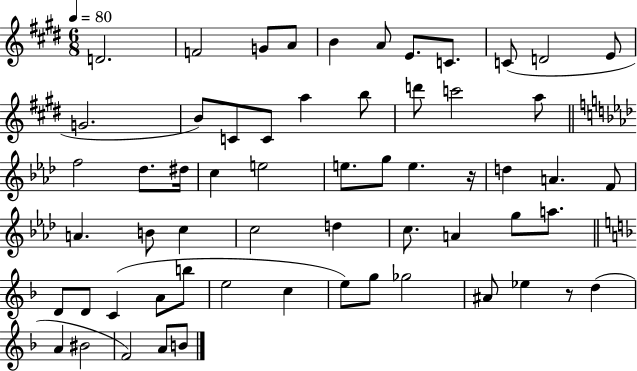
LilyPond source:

{
  \clef treble
  \numericTimeSignature
  \time 6/8
  \key e \major
  \tempo 4 = 80
  d'2. | f'2 g'8 a'8 | b'4 a'8 e'8. c'8. | c'8( d'2 e'8 | \break g'2. | b'8) c'8 c'8 a''4 b''8 | d'''8 c'''2 a''8 | \bar "||" \break \key aes \major f''2 des''8. dis''16 | c''4 e''2 | e''8. g''8 e''4. r16 | d''4 a'4. f'8 | \break a'4. b'8 c''4 | c''2 d''4 | c''8. a'4 g''8 a''8. | \bar "||" \break \key f \major d'8 d'8 c'4( a'8 b''8 | e''2 c''4 | e''8) g''8 ges''2 | ais'8 ees''4 r8 d''4( | \break a'4 bis'2 | f'2) a'8 b'8 | \bar "|."
}